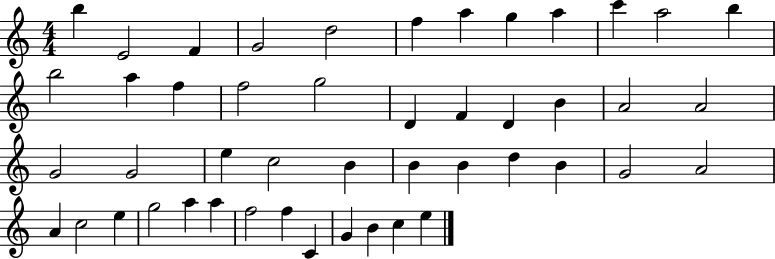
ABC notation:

X:1
T:
M:4/4
L:1/8
K:C
b2 E4 F2 | G4 d4 | f2 a2 g2 a2 | c'2 a4 b2 |
b4 a2 f2 | f4 g4 | D2 F2 D2 B2 | A4 A4 |
G4 G4 | e2 c4 B2 | B2 B2 d2 B2 | G4 A4 |
A2 c4 e2 | g4 a2 a2 | f4 f2 C2 | G2 B2 c2 e2 |]